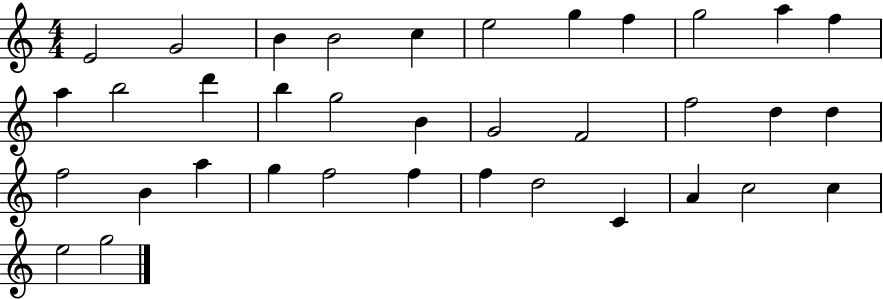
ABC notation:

X:1
T:
M:4/4
L:1/8
K:C
E4 G4 | B2 B4 c2 | e4 g2 f2 | g4 a2 f2 |
a2 b4 d'2 | b2 g4 B2 | G4 F4 | f4 d2 d2 |
f4 B2 a2 | g2 f4 f2 | f2 d4 C2 | A2 c4 c2 |
e4 g4 |]